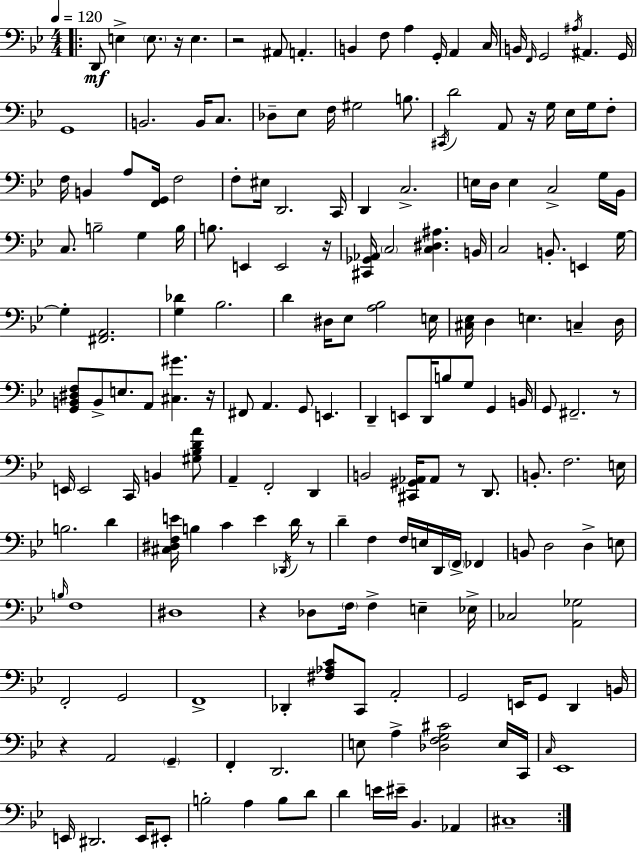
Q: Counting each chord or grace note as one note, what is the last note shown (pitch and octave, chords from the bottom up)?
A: C#3